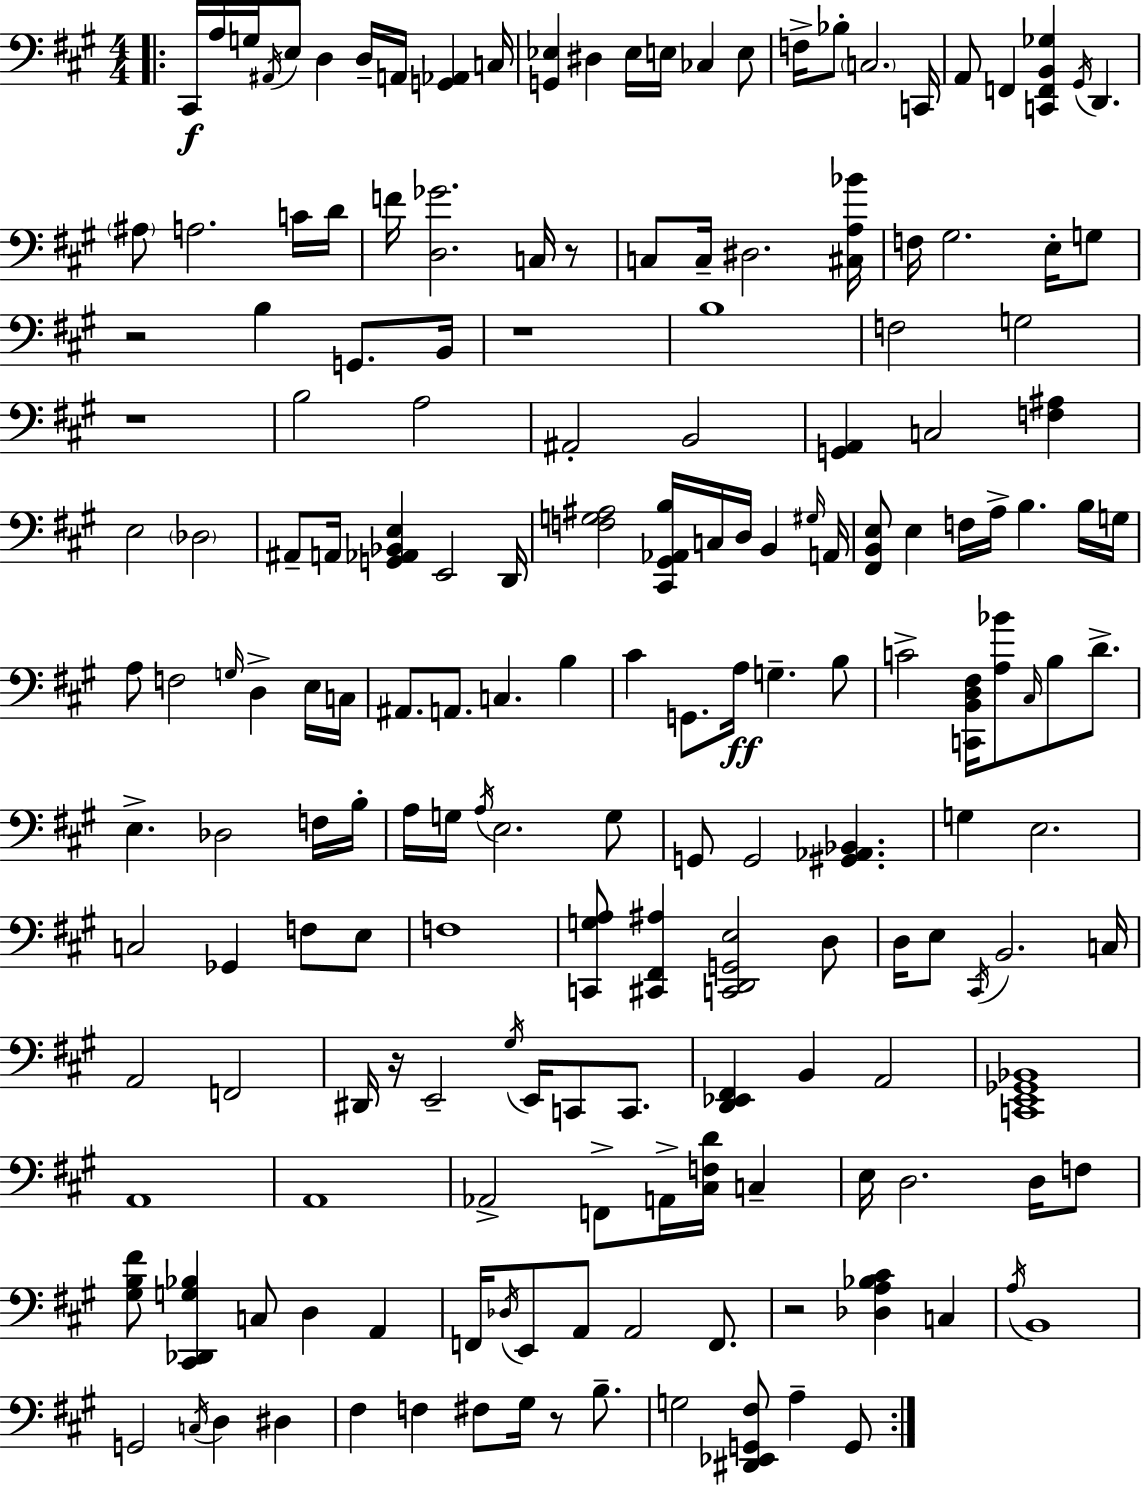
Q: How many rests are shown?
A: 7